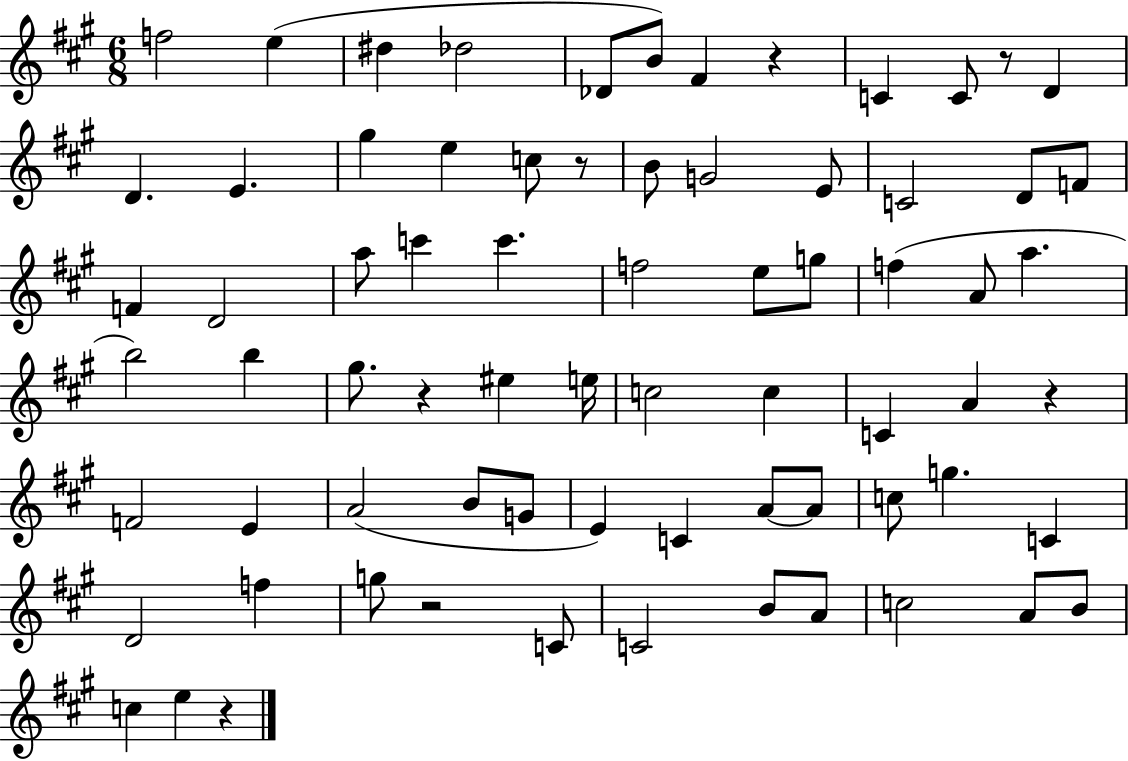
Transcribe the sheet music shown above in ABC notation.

X:1
T:
M:6/8
L:1/8
K:A
=f4 (e2 | ^d2 _d4 | _D B) F2 z2 | =C2 =C z D2 |
D3 E3 | g2 e2 =c z | B =G4 E | =C4 D =F |
=F2 D4 | a =c'2 =c'3 | =f4 e =g | (=f2 A a3 |
b4) b2 | g3/2 z2 ^e2 =e/2 | =c4 =c2 | =C2 A2 z2 |
=F4 E2 | (A4 B =G | E2) =C2 A- A | =c =g3 =C2 |
D4 =f2 | =g z4 =C | =C4 B A | =c4 A B |
=c2 e2 z2 |]